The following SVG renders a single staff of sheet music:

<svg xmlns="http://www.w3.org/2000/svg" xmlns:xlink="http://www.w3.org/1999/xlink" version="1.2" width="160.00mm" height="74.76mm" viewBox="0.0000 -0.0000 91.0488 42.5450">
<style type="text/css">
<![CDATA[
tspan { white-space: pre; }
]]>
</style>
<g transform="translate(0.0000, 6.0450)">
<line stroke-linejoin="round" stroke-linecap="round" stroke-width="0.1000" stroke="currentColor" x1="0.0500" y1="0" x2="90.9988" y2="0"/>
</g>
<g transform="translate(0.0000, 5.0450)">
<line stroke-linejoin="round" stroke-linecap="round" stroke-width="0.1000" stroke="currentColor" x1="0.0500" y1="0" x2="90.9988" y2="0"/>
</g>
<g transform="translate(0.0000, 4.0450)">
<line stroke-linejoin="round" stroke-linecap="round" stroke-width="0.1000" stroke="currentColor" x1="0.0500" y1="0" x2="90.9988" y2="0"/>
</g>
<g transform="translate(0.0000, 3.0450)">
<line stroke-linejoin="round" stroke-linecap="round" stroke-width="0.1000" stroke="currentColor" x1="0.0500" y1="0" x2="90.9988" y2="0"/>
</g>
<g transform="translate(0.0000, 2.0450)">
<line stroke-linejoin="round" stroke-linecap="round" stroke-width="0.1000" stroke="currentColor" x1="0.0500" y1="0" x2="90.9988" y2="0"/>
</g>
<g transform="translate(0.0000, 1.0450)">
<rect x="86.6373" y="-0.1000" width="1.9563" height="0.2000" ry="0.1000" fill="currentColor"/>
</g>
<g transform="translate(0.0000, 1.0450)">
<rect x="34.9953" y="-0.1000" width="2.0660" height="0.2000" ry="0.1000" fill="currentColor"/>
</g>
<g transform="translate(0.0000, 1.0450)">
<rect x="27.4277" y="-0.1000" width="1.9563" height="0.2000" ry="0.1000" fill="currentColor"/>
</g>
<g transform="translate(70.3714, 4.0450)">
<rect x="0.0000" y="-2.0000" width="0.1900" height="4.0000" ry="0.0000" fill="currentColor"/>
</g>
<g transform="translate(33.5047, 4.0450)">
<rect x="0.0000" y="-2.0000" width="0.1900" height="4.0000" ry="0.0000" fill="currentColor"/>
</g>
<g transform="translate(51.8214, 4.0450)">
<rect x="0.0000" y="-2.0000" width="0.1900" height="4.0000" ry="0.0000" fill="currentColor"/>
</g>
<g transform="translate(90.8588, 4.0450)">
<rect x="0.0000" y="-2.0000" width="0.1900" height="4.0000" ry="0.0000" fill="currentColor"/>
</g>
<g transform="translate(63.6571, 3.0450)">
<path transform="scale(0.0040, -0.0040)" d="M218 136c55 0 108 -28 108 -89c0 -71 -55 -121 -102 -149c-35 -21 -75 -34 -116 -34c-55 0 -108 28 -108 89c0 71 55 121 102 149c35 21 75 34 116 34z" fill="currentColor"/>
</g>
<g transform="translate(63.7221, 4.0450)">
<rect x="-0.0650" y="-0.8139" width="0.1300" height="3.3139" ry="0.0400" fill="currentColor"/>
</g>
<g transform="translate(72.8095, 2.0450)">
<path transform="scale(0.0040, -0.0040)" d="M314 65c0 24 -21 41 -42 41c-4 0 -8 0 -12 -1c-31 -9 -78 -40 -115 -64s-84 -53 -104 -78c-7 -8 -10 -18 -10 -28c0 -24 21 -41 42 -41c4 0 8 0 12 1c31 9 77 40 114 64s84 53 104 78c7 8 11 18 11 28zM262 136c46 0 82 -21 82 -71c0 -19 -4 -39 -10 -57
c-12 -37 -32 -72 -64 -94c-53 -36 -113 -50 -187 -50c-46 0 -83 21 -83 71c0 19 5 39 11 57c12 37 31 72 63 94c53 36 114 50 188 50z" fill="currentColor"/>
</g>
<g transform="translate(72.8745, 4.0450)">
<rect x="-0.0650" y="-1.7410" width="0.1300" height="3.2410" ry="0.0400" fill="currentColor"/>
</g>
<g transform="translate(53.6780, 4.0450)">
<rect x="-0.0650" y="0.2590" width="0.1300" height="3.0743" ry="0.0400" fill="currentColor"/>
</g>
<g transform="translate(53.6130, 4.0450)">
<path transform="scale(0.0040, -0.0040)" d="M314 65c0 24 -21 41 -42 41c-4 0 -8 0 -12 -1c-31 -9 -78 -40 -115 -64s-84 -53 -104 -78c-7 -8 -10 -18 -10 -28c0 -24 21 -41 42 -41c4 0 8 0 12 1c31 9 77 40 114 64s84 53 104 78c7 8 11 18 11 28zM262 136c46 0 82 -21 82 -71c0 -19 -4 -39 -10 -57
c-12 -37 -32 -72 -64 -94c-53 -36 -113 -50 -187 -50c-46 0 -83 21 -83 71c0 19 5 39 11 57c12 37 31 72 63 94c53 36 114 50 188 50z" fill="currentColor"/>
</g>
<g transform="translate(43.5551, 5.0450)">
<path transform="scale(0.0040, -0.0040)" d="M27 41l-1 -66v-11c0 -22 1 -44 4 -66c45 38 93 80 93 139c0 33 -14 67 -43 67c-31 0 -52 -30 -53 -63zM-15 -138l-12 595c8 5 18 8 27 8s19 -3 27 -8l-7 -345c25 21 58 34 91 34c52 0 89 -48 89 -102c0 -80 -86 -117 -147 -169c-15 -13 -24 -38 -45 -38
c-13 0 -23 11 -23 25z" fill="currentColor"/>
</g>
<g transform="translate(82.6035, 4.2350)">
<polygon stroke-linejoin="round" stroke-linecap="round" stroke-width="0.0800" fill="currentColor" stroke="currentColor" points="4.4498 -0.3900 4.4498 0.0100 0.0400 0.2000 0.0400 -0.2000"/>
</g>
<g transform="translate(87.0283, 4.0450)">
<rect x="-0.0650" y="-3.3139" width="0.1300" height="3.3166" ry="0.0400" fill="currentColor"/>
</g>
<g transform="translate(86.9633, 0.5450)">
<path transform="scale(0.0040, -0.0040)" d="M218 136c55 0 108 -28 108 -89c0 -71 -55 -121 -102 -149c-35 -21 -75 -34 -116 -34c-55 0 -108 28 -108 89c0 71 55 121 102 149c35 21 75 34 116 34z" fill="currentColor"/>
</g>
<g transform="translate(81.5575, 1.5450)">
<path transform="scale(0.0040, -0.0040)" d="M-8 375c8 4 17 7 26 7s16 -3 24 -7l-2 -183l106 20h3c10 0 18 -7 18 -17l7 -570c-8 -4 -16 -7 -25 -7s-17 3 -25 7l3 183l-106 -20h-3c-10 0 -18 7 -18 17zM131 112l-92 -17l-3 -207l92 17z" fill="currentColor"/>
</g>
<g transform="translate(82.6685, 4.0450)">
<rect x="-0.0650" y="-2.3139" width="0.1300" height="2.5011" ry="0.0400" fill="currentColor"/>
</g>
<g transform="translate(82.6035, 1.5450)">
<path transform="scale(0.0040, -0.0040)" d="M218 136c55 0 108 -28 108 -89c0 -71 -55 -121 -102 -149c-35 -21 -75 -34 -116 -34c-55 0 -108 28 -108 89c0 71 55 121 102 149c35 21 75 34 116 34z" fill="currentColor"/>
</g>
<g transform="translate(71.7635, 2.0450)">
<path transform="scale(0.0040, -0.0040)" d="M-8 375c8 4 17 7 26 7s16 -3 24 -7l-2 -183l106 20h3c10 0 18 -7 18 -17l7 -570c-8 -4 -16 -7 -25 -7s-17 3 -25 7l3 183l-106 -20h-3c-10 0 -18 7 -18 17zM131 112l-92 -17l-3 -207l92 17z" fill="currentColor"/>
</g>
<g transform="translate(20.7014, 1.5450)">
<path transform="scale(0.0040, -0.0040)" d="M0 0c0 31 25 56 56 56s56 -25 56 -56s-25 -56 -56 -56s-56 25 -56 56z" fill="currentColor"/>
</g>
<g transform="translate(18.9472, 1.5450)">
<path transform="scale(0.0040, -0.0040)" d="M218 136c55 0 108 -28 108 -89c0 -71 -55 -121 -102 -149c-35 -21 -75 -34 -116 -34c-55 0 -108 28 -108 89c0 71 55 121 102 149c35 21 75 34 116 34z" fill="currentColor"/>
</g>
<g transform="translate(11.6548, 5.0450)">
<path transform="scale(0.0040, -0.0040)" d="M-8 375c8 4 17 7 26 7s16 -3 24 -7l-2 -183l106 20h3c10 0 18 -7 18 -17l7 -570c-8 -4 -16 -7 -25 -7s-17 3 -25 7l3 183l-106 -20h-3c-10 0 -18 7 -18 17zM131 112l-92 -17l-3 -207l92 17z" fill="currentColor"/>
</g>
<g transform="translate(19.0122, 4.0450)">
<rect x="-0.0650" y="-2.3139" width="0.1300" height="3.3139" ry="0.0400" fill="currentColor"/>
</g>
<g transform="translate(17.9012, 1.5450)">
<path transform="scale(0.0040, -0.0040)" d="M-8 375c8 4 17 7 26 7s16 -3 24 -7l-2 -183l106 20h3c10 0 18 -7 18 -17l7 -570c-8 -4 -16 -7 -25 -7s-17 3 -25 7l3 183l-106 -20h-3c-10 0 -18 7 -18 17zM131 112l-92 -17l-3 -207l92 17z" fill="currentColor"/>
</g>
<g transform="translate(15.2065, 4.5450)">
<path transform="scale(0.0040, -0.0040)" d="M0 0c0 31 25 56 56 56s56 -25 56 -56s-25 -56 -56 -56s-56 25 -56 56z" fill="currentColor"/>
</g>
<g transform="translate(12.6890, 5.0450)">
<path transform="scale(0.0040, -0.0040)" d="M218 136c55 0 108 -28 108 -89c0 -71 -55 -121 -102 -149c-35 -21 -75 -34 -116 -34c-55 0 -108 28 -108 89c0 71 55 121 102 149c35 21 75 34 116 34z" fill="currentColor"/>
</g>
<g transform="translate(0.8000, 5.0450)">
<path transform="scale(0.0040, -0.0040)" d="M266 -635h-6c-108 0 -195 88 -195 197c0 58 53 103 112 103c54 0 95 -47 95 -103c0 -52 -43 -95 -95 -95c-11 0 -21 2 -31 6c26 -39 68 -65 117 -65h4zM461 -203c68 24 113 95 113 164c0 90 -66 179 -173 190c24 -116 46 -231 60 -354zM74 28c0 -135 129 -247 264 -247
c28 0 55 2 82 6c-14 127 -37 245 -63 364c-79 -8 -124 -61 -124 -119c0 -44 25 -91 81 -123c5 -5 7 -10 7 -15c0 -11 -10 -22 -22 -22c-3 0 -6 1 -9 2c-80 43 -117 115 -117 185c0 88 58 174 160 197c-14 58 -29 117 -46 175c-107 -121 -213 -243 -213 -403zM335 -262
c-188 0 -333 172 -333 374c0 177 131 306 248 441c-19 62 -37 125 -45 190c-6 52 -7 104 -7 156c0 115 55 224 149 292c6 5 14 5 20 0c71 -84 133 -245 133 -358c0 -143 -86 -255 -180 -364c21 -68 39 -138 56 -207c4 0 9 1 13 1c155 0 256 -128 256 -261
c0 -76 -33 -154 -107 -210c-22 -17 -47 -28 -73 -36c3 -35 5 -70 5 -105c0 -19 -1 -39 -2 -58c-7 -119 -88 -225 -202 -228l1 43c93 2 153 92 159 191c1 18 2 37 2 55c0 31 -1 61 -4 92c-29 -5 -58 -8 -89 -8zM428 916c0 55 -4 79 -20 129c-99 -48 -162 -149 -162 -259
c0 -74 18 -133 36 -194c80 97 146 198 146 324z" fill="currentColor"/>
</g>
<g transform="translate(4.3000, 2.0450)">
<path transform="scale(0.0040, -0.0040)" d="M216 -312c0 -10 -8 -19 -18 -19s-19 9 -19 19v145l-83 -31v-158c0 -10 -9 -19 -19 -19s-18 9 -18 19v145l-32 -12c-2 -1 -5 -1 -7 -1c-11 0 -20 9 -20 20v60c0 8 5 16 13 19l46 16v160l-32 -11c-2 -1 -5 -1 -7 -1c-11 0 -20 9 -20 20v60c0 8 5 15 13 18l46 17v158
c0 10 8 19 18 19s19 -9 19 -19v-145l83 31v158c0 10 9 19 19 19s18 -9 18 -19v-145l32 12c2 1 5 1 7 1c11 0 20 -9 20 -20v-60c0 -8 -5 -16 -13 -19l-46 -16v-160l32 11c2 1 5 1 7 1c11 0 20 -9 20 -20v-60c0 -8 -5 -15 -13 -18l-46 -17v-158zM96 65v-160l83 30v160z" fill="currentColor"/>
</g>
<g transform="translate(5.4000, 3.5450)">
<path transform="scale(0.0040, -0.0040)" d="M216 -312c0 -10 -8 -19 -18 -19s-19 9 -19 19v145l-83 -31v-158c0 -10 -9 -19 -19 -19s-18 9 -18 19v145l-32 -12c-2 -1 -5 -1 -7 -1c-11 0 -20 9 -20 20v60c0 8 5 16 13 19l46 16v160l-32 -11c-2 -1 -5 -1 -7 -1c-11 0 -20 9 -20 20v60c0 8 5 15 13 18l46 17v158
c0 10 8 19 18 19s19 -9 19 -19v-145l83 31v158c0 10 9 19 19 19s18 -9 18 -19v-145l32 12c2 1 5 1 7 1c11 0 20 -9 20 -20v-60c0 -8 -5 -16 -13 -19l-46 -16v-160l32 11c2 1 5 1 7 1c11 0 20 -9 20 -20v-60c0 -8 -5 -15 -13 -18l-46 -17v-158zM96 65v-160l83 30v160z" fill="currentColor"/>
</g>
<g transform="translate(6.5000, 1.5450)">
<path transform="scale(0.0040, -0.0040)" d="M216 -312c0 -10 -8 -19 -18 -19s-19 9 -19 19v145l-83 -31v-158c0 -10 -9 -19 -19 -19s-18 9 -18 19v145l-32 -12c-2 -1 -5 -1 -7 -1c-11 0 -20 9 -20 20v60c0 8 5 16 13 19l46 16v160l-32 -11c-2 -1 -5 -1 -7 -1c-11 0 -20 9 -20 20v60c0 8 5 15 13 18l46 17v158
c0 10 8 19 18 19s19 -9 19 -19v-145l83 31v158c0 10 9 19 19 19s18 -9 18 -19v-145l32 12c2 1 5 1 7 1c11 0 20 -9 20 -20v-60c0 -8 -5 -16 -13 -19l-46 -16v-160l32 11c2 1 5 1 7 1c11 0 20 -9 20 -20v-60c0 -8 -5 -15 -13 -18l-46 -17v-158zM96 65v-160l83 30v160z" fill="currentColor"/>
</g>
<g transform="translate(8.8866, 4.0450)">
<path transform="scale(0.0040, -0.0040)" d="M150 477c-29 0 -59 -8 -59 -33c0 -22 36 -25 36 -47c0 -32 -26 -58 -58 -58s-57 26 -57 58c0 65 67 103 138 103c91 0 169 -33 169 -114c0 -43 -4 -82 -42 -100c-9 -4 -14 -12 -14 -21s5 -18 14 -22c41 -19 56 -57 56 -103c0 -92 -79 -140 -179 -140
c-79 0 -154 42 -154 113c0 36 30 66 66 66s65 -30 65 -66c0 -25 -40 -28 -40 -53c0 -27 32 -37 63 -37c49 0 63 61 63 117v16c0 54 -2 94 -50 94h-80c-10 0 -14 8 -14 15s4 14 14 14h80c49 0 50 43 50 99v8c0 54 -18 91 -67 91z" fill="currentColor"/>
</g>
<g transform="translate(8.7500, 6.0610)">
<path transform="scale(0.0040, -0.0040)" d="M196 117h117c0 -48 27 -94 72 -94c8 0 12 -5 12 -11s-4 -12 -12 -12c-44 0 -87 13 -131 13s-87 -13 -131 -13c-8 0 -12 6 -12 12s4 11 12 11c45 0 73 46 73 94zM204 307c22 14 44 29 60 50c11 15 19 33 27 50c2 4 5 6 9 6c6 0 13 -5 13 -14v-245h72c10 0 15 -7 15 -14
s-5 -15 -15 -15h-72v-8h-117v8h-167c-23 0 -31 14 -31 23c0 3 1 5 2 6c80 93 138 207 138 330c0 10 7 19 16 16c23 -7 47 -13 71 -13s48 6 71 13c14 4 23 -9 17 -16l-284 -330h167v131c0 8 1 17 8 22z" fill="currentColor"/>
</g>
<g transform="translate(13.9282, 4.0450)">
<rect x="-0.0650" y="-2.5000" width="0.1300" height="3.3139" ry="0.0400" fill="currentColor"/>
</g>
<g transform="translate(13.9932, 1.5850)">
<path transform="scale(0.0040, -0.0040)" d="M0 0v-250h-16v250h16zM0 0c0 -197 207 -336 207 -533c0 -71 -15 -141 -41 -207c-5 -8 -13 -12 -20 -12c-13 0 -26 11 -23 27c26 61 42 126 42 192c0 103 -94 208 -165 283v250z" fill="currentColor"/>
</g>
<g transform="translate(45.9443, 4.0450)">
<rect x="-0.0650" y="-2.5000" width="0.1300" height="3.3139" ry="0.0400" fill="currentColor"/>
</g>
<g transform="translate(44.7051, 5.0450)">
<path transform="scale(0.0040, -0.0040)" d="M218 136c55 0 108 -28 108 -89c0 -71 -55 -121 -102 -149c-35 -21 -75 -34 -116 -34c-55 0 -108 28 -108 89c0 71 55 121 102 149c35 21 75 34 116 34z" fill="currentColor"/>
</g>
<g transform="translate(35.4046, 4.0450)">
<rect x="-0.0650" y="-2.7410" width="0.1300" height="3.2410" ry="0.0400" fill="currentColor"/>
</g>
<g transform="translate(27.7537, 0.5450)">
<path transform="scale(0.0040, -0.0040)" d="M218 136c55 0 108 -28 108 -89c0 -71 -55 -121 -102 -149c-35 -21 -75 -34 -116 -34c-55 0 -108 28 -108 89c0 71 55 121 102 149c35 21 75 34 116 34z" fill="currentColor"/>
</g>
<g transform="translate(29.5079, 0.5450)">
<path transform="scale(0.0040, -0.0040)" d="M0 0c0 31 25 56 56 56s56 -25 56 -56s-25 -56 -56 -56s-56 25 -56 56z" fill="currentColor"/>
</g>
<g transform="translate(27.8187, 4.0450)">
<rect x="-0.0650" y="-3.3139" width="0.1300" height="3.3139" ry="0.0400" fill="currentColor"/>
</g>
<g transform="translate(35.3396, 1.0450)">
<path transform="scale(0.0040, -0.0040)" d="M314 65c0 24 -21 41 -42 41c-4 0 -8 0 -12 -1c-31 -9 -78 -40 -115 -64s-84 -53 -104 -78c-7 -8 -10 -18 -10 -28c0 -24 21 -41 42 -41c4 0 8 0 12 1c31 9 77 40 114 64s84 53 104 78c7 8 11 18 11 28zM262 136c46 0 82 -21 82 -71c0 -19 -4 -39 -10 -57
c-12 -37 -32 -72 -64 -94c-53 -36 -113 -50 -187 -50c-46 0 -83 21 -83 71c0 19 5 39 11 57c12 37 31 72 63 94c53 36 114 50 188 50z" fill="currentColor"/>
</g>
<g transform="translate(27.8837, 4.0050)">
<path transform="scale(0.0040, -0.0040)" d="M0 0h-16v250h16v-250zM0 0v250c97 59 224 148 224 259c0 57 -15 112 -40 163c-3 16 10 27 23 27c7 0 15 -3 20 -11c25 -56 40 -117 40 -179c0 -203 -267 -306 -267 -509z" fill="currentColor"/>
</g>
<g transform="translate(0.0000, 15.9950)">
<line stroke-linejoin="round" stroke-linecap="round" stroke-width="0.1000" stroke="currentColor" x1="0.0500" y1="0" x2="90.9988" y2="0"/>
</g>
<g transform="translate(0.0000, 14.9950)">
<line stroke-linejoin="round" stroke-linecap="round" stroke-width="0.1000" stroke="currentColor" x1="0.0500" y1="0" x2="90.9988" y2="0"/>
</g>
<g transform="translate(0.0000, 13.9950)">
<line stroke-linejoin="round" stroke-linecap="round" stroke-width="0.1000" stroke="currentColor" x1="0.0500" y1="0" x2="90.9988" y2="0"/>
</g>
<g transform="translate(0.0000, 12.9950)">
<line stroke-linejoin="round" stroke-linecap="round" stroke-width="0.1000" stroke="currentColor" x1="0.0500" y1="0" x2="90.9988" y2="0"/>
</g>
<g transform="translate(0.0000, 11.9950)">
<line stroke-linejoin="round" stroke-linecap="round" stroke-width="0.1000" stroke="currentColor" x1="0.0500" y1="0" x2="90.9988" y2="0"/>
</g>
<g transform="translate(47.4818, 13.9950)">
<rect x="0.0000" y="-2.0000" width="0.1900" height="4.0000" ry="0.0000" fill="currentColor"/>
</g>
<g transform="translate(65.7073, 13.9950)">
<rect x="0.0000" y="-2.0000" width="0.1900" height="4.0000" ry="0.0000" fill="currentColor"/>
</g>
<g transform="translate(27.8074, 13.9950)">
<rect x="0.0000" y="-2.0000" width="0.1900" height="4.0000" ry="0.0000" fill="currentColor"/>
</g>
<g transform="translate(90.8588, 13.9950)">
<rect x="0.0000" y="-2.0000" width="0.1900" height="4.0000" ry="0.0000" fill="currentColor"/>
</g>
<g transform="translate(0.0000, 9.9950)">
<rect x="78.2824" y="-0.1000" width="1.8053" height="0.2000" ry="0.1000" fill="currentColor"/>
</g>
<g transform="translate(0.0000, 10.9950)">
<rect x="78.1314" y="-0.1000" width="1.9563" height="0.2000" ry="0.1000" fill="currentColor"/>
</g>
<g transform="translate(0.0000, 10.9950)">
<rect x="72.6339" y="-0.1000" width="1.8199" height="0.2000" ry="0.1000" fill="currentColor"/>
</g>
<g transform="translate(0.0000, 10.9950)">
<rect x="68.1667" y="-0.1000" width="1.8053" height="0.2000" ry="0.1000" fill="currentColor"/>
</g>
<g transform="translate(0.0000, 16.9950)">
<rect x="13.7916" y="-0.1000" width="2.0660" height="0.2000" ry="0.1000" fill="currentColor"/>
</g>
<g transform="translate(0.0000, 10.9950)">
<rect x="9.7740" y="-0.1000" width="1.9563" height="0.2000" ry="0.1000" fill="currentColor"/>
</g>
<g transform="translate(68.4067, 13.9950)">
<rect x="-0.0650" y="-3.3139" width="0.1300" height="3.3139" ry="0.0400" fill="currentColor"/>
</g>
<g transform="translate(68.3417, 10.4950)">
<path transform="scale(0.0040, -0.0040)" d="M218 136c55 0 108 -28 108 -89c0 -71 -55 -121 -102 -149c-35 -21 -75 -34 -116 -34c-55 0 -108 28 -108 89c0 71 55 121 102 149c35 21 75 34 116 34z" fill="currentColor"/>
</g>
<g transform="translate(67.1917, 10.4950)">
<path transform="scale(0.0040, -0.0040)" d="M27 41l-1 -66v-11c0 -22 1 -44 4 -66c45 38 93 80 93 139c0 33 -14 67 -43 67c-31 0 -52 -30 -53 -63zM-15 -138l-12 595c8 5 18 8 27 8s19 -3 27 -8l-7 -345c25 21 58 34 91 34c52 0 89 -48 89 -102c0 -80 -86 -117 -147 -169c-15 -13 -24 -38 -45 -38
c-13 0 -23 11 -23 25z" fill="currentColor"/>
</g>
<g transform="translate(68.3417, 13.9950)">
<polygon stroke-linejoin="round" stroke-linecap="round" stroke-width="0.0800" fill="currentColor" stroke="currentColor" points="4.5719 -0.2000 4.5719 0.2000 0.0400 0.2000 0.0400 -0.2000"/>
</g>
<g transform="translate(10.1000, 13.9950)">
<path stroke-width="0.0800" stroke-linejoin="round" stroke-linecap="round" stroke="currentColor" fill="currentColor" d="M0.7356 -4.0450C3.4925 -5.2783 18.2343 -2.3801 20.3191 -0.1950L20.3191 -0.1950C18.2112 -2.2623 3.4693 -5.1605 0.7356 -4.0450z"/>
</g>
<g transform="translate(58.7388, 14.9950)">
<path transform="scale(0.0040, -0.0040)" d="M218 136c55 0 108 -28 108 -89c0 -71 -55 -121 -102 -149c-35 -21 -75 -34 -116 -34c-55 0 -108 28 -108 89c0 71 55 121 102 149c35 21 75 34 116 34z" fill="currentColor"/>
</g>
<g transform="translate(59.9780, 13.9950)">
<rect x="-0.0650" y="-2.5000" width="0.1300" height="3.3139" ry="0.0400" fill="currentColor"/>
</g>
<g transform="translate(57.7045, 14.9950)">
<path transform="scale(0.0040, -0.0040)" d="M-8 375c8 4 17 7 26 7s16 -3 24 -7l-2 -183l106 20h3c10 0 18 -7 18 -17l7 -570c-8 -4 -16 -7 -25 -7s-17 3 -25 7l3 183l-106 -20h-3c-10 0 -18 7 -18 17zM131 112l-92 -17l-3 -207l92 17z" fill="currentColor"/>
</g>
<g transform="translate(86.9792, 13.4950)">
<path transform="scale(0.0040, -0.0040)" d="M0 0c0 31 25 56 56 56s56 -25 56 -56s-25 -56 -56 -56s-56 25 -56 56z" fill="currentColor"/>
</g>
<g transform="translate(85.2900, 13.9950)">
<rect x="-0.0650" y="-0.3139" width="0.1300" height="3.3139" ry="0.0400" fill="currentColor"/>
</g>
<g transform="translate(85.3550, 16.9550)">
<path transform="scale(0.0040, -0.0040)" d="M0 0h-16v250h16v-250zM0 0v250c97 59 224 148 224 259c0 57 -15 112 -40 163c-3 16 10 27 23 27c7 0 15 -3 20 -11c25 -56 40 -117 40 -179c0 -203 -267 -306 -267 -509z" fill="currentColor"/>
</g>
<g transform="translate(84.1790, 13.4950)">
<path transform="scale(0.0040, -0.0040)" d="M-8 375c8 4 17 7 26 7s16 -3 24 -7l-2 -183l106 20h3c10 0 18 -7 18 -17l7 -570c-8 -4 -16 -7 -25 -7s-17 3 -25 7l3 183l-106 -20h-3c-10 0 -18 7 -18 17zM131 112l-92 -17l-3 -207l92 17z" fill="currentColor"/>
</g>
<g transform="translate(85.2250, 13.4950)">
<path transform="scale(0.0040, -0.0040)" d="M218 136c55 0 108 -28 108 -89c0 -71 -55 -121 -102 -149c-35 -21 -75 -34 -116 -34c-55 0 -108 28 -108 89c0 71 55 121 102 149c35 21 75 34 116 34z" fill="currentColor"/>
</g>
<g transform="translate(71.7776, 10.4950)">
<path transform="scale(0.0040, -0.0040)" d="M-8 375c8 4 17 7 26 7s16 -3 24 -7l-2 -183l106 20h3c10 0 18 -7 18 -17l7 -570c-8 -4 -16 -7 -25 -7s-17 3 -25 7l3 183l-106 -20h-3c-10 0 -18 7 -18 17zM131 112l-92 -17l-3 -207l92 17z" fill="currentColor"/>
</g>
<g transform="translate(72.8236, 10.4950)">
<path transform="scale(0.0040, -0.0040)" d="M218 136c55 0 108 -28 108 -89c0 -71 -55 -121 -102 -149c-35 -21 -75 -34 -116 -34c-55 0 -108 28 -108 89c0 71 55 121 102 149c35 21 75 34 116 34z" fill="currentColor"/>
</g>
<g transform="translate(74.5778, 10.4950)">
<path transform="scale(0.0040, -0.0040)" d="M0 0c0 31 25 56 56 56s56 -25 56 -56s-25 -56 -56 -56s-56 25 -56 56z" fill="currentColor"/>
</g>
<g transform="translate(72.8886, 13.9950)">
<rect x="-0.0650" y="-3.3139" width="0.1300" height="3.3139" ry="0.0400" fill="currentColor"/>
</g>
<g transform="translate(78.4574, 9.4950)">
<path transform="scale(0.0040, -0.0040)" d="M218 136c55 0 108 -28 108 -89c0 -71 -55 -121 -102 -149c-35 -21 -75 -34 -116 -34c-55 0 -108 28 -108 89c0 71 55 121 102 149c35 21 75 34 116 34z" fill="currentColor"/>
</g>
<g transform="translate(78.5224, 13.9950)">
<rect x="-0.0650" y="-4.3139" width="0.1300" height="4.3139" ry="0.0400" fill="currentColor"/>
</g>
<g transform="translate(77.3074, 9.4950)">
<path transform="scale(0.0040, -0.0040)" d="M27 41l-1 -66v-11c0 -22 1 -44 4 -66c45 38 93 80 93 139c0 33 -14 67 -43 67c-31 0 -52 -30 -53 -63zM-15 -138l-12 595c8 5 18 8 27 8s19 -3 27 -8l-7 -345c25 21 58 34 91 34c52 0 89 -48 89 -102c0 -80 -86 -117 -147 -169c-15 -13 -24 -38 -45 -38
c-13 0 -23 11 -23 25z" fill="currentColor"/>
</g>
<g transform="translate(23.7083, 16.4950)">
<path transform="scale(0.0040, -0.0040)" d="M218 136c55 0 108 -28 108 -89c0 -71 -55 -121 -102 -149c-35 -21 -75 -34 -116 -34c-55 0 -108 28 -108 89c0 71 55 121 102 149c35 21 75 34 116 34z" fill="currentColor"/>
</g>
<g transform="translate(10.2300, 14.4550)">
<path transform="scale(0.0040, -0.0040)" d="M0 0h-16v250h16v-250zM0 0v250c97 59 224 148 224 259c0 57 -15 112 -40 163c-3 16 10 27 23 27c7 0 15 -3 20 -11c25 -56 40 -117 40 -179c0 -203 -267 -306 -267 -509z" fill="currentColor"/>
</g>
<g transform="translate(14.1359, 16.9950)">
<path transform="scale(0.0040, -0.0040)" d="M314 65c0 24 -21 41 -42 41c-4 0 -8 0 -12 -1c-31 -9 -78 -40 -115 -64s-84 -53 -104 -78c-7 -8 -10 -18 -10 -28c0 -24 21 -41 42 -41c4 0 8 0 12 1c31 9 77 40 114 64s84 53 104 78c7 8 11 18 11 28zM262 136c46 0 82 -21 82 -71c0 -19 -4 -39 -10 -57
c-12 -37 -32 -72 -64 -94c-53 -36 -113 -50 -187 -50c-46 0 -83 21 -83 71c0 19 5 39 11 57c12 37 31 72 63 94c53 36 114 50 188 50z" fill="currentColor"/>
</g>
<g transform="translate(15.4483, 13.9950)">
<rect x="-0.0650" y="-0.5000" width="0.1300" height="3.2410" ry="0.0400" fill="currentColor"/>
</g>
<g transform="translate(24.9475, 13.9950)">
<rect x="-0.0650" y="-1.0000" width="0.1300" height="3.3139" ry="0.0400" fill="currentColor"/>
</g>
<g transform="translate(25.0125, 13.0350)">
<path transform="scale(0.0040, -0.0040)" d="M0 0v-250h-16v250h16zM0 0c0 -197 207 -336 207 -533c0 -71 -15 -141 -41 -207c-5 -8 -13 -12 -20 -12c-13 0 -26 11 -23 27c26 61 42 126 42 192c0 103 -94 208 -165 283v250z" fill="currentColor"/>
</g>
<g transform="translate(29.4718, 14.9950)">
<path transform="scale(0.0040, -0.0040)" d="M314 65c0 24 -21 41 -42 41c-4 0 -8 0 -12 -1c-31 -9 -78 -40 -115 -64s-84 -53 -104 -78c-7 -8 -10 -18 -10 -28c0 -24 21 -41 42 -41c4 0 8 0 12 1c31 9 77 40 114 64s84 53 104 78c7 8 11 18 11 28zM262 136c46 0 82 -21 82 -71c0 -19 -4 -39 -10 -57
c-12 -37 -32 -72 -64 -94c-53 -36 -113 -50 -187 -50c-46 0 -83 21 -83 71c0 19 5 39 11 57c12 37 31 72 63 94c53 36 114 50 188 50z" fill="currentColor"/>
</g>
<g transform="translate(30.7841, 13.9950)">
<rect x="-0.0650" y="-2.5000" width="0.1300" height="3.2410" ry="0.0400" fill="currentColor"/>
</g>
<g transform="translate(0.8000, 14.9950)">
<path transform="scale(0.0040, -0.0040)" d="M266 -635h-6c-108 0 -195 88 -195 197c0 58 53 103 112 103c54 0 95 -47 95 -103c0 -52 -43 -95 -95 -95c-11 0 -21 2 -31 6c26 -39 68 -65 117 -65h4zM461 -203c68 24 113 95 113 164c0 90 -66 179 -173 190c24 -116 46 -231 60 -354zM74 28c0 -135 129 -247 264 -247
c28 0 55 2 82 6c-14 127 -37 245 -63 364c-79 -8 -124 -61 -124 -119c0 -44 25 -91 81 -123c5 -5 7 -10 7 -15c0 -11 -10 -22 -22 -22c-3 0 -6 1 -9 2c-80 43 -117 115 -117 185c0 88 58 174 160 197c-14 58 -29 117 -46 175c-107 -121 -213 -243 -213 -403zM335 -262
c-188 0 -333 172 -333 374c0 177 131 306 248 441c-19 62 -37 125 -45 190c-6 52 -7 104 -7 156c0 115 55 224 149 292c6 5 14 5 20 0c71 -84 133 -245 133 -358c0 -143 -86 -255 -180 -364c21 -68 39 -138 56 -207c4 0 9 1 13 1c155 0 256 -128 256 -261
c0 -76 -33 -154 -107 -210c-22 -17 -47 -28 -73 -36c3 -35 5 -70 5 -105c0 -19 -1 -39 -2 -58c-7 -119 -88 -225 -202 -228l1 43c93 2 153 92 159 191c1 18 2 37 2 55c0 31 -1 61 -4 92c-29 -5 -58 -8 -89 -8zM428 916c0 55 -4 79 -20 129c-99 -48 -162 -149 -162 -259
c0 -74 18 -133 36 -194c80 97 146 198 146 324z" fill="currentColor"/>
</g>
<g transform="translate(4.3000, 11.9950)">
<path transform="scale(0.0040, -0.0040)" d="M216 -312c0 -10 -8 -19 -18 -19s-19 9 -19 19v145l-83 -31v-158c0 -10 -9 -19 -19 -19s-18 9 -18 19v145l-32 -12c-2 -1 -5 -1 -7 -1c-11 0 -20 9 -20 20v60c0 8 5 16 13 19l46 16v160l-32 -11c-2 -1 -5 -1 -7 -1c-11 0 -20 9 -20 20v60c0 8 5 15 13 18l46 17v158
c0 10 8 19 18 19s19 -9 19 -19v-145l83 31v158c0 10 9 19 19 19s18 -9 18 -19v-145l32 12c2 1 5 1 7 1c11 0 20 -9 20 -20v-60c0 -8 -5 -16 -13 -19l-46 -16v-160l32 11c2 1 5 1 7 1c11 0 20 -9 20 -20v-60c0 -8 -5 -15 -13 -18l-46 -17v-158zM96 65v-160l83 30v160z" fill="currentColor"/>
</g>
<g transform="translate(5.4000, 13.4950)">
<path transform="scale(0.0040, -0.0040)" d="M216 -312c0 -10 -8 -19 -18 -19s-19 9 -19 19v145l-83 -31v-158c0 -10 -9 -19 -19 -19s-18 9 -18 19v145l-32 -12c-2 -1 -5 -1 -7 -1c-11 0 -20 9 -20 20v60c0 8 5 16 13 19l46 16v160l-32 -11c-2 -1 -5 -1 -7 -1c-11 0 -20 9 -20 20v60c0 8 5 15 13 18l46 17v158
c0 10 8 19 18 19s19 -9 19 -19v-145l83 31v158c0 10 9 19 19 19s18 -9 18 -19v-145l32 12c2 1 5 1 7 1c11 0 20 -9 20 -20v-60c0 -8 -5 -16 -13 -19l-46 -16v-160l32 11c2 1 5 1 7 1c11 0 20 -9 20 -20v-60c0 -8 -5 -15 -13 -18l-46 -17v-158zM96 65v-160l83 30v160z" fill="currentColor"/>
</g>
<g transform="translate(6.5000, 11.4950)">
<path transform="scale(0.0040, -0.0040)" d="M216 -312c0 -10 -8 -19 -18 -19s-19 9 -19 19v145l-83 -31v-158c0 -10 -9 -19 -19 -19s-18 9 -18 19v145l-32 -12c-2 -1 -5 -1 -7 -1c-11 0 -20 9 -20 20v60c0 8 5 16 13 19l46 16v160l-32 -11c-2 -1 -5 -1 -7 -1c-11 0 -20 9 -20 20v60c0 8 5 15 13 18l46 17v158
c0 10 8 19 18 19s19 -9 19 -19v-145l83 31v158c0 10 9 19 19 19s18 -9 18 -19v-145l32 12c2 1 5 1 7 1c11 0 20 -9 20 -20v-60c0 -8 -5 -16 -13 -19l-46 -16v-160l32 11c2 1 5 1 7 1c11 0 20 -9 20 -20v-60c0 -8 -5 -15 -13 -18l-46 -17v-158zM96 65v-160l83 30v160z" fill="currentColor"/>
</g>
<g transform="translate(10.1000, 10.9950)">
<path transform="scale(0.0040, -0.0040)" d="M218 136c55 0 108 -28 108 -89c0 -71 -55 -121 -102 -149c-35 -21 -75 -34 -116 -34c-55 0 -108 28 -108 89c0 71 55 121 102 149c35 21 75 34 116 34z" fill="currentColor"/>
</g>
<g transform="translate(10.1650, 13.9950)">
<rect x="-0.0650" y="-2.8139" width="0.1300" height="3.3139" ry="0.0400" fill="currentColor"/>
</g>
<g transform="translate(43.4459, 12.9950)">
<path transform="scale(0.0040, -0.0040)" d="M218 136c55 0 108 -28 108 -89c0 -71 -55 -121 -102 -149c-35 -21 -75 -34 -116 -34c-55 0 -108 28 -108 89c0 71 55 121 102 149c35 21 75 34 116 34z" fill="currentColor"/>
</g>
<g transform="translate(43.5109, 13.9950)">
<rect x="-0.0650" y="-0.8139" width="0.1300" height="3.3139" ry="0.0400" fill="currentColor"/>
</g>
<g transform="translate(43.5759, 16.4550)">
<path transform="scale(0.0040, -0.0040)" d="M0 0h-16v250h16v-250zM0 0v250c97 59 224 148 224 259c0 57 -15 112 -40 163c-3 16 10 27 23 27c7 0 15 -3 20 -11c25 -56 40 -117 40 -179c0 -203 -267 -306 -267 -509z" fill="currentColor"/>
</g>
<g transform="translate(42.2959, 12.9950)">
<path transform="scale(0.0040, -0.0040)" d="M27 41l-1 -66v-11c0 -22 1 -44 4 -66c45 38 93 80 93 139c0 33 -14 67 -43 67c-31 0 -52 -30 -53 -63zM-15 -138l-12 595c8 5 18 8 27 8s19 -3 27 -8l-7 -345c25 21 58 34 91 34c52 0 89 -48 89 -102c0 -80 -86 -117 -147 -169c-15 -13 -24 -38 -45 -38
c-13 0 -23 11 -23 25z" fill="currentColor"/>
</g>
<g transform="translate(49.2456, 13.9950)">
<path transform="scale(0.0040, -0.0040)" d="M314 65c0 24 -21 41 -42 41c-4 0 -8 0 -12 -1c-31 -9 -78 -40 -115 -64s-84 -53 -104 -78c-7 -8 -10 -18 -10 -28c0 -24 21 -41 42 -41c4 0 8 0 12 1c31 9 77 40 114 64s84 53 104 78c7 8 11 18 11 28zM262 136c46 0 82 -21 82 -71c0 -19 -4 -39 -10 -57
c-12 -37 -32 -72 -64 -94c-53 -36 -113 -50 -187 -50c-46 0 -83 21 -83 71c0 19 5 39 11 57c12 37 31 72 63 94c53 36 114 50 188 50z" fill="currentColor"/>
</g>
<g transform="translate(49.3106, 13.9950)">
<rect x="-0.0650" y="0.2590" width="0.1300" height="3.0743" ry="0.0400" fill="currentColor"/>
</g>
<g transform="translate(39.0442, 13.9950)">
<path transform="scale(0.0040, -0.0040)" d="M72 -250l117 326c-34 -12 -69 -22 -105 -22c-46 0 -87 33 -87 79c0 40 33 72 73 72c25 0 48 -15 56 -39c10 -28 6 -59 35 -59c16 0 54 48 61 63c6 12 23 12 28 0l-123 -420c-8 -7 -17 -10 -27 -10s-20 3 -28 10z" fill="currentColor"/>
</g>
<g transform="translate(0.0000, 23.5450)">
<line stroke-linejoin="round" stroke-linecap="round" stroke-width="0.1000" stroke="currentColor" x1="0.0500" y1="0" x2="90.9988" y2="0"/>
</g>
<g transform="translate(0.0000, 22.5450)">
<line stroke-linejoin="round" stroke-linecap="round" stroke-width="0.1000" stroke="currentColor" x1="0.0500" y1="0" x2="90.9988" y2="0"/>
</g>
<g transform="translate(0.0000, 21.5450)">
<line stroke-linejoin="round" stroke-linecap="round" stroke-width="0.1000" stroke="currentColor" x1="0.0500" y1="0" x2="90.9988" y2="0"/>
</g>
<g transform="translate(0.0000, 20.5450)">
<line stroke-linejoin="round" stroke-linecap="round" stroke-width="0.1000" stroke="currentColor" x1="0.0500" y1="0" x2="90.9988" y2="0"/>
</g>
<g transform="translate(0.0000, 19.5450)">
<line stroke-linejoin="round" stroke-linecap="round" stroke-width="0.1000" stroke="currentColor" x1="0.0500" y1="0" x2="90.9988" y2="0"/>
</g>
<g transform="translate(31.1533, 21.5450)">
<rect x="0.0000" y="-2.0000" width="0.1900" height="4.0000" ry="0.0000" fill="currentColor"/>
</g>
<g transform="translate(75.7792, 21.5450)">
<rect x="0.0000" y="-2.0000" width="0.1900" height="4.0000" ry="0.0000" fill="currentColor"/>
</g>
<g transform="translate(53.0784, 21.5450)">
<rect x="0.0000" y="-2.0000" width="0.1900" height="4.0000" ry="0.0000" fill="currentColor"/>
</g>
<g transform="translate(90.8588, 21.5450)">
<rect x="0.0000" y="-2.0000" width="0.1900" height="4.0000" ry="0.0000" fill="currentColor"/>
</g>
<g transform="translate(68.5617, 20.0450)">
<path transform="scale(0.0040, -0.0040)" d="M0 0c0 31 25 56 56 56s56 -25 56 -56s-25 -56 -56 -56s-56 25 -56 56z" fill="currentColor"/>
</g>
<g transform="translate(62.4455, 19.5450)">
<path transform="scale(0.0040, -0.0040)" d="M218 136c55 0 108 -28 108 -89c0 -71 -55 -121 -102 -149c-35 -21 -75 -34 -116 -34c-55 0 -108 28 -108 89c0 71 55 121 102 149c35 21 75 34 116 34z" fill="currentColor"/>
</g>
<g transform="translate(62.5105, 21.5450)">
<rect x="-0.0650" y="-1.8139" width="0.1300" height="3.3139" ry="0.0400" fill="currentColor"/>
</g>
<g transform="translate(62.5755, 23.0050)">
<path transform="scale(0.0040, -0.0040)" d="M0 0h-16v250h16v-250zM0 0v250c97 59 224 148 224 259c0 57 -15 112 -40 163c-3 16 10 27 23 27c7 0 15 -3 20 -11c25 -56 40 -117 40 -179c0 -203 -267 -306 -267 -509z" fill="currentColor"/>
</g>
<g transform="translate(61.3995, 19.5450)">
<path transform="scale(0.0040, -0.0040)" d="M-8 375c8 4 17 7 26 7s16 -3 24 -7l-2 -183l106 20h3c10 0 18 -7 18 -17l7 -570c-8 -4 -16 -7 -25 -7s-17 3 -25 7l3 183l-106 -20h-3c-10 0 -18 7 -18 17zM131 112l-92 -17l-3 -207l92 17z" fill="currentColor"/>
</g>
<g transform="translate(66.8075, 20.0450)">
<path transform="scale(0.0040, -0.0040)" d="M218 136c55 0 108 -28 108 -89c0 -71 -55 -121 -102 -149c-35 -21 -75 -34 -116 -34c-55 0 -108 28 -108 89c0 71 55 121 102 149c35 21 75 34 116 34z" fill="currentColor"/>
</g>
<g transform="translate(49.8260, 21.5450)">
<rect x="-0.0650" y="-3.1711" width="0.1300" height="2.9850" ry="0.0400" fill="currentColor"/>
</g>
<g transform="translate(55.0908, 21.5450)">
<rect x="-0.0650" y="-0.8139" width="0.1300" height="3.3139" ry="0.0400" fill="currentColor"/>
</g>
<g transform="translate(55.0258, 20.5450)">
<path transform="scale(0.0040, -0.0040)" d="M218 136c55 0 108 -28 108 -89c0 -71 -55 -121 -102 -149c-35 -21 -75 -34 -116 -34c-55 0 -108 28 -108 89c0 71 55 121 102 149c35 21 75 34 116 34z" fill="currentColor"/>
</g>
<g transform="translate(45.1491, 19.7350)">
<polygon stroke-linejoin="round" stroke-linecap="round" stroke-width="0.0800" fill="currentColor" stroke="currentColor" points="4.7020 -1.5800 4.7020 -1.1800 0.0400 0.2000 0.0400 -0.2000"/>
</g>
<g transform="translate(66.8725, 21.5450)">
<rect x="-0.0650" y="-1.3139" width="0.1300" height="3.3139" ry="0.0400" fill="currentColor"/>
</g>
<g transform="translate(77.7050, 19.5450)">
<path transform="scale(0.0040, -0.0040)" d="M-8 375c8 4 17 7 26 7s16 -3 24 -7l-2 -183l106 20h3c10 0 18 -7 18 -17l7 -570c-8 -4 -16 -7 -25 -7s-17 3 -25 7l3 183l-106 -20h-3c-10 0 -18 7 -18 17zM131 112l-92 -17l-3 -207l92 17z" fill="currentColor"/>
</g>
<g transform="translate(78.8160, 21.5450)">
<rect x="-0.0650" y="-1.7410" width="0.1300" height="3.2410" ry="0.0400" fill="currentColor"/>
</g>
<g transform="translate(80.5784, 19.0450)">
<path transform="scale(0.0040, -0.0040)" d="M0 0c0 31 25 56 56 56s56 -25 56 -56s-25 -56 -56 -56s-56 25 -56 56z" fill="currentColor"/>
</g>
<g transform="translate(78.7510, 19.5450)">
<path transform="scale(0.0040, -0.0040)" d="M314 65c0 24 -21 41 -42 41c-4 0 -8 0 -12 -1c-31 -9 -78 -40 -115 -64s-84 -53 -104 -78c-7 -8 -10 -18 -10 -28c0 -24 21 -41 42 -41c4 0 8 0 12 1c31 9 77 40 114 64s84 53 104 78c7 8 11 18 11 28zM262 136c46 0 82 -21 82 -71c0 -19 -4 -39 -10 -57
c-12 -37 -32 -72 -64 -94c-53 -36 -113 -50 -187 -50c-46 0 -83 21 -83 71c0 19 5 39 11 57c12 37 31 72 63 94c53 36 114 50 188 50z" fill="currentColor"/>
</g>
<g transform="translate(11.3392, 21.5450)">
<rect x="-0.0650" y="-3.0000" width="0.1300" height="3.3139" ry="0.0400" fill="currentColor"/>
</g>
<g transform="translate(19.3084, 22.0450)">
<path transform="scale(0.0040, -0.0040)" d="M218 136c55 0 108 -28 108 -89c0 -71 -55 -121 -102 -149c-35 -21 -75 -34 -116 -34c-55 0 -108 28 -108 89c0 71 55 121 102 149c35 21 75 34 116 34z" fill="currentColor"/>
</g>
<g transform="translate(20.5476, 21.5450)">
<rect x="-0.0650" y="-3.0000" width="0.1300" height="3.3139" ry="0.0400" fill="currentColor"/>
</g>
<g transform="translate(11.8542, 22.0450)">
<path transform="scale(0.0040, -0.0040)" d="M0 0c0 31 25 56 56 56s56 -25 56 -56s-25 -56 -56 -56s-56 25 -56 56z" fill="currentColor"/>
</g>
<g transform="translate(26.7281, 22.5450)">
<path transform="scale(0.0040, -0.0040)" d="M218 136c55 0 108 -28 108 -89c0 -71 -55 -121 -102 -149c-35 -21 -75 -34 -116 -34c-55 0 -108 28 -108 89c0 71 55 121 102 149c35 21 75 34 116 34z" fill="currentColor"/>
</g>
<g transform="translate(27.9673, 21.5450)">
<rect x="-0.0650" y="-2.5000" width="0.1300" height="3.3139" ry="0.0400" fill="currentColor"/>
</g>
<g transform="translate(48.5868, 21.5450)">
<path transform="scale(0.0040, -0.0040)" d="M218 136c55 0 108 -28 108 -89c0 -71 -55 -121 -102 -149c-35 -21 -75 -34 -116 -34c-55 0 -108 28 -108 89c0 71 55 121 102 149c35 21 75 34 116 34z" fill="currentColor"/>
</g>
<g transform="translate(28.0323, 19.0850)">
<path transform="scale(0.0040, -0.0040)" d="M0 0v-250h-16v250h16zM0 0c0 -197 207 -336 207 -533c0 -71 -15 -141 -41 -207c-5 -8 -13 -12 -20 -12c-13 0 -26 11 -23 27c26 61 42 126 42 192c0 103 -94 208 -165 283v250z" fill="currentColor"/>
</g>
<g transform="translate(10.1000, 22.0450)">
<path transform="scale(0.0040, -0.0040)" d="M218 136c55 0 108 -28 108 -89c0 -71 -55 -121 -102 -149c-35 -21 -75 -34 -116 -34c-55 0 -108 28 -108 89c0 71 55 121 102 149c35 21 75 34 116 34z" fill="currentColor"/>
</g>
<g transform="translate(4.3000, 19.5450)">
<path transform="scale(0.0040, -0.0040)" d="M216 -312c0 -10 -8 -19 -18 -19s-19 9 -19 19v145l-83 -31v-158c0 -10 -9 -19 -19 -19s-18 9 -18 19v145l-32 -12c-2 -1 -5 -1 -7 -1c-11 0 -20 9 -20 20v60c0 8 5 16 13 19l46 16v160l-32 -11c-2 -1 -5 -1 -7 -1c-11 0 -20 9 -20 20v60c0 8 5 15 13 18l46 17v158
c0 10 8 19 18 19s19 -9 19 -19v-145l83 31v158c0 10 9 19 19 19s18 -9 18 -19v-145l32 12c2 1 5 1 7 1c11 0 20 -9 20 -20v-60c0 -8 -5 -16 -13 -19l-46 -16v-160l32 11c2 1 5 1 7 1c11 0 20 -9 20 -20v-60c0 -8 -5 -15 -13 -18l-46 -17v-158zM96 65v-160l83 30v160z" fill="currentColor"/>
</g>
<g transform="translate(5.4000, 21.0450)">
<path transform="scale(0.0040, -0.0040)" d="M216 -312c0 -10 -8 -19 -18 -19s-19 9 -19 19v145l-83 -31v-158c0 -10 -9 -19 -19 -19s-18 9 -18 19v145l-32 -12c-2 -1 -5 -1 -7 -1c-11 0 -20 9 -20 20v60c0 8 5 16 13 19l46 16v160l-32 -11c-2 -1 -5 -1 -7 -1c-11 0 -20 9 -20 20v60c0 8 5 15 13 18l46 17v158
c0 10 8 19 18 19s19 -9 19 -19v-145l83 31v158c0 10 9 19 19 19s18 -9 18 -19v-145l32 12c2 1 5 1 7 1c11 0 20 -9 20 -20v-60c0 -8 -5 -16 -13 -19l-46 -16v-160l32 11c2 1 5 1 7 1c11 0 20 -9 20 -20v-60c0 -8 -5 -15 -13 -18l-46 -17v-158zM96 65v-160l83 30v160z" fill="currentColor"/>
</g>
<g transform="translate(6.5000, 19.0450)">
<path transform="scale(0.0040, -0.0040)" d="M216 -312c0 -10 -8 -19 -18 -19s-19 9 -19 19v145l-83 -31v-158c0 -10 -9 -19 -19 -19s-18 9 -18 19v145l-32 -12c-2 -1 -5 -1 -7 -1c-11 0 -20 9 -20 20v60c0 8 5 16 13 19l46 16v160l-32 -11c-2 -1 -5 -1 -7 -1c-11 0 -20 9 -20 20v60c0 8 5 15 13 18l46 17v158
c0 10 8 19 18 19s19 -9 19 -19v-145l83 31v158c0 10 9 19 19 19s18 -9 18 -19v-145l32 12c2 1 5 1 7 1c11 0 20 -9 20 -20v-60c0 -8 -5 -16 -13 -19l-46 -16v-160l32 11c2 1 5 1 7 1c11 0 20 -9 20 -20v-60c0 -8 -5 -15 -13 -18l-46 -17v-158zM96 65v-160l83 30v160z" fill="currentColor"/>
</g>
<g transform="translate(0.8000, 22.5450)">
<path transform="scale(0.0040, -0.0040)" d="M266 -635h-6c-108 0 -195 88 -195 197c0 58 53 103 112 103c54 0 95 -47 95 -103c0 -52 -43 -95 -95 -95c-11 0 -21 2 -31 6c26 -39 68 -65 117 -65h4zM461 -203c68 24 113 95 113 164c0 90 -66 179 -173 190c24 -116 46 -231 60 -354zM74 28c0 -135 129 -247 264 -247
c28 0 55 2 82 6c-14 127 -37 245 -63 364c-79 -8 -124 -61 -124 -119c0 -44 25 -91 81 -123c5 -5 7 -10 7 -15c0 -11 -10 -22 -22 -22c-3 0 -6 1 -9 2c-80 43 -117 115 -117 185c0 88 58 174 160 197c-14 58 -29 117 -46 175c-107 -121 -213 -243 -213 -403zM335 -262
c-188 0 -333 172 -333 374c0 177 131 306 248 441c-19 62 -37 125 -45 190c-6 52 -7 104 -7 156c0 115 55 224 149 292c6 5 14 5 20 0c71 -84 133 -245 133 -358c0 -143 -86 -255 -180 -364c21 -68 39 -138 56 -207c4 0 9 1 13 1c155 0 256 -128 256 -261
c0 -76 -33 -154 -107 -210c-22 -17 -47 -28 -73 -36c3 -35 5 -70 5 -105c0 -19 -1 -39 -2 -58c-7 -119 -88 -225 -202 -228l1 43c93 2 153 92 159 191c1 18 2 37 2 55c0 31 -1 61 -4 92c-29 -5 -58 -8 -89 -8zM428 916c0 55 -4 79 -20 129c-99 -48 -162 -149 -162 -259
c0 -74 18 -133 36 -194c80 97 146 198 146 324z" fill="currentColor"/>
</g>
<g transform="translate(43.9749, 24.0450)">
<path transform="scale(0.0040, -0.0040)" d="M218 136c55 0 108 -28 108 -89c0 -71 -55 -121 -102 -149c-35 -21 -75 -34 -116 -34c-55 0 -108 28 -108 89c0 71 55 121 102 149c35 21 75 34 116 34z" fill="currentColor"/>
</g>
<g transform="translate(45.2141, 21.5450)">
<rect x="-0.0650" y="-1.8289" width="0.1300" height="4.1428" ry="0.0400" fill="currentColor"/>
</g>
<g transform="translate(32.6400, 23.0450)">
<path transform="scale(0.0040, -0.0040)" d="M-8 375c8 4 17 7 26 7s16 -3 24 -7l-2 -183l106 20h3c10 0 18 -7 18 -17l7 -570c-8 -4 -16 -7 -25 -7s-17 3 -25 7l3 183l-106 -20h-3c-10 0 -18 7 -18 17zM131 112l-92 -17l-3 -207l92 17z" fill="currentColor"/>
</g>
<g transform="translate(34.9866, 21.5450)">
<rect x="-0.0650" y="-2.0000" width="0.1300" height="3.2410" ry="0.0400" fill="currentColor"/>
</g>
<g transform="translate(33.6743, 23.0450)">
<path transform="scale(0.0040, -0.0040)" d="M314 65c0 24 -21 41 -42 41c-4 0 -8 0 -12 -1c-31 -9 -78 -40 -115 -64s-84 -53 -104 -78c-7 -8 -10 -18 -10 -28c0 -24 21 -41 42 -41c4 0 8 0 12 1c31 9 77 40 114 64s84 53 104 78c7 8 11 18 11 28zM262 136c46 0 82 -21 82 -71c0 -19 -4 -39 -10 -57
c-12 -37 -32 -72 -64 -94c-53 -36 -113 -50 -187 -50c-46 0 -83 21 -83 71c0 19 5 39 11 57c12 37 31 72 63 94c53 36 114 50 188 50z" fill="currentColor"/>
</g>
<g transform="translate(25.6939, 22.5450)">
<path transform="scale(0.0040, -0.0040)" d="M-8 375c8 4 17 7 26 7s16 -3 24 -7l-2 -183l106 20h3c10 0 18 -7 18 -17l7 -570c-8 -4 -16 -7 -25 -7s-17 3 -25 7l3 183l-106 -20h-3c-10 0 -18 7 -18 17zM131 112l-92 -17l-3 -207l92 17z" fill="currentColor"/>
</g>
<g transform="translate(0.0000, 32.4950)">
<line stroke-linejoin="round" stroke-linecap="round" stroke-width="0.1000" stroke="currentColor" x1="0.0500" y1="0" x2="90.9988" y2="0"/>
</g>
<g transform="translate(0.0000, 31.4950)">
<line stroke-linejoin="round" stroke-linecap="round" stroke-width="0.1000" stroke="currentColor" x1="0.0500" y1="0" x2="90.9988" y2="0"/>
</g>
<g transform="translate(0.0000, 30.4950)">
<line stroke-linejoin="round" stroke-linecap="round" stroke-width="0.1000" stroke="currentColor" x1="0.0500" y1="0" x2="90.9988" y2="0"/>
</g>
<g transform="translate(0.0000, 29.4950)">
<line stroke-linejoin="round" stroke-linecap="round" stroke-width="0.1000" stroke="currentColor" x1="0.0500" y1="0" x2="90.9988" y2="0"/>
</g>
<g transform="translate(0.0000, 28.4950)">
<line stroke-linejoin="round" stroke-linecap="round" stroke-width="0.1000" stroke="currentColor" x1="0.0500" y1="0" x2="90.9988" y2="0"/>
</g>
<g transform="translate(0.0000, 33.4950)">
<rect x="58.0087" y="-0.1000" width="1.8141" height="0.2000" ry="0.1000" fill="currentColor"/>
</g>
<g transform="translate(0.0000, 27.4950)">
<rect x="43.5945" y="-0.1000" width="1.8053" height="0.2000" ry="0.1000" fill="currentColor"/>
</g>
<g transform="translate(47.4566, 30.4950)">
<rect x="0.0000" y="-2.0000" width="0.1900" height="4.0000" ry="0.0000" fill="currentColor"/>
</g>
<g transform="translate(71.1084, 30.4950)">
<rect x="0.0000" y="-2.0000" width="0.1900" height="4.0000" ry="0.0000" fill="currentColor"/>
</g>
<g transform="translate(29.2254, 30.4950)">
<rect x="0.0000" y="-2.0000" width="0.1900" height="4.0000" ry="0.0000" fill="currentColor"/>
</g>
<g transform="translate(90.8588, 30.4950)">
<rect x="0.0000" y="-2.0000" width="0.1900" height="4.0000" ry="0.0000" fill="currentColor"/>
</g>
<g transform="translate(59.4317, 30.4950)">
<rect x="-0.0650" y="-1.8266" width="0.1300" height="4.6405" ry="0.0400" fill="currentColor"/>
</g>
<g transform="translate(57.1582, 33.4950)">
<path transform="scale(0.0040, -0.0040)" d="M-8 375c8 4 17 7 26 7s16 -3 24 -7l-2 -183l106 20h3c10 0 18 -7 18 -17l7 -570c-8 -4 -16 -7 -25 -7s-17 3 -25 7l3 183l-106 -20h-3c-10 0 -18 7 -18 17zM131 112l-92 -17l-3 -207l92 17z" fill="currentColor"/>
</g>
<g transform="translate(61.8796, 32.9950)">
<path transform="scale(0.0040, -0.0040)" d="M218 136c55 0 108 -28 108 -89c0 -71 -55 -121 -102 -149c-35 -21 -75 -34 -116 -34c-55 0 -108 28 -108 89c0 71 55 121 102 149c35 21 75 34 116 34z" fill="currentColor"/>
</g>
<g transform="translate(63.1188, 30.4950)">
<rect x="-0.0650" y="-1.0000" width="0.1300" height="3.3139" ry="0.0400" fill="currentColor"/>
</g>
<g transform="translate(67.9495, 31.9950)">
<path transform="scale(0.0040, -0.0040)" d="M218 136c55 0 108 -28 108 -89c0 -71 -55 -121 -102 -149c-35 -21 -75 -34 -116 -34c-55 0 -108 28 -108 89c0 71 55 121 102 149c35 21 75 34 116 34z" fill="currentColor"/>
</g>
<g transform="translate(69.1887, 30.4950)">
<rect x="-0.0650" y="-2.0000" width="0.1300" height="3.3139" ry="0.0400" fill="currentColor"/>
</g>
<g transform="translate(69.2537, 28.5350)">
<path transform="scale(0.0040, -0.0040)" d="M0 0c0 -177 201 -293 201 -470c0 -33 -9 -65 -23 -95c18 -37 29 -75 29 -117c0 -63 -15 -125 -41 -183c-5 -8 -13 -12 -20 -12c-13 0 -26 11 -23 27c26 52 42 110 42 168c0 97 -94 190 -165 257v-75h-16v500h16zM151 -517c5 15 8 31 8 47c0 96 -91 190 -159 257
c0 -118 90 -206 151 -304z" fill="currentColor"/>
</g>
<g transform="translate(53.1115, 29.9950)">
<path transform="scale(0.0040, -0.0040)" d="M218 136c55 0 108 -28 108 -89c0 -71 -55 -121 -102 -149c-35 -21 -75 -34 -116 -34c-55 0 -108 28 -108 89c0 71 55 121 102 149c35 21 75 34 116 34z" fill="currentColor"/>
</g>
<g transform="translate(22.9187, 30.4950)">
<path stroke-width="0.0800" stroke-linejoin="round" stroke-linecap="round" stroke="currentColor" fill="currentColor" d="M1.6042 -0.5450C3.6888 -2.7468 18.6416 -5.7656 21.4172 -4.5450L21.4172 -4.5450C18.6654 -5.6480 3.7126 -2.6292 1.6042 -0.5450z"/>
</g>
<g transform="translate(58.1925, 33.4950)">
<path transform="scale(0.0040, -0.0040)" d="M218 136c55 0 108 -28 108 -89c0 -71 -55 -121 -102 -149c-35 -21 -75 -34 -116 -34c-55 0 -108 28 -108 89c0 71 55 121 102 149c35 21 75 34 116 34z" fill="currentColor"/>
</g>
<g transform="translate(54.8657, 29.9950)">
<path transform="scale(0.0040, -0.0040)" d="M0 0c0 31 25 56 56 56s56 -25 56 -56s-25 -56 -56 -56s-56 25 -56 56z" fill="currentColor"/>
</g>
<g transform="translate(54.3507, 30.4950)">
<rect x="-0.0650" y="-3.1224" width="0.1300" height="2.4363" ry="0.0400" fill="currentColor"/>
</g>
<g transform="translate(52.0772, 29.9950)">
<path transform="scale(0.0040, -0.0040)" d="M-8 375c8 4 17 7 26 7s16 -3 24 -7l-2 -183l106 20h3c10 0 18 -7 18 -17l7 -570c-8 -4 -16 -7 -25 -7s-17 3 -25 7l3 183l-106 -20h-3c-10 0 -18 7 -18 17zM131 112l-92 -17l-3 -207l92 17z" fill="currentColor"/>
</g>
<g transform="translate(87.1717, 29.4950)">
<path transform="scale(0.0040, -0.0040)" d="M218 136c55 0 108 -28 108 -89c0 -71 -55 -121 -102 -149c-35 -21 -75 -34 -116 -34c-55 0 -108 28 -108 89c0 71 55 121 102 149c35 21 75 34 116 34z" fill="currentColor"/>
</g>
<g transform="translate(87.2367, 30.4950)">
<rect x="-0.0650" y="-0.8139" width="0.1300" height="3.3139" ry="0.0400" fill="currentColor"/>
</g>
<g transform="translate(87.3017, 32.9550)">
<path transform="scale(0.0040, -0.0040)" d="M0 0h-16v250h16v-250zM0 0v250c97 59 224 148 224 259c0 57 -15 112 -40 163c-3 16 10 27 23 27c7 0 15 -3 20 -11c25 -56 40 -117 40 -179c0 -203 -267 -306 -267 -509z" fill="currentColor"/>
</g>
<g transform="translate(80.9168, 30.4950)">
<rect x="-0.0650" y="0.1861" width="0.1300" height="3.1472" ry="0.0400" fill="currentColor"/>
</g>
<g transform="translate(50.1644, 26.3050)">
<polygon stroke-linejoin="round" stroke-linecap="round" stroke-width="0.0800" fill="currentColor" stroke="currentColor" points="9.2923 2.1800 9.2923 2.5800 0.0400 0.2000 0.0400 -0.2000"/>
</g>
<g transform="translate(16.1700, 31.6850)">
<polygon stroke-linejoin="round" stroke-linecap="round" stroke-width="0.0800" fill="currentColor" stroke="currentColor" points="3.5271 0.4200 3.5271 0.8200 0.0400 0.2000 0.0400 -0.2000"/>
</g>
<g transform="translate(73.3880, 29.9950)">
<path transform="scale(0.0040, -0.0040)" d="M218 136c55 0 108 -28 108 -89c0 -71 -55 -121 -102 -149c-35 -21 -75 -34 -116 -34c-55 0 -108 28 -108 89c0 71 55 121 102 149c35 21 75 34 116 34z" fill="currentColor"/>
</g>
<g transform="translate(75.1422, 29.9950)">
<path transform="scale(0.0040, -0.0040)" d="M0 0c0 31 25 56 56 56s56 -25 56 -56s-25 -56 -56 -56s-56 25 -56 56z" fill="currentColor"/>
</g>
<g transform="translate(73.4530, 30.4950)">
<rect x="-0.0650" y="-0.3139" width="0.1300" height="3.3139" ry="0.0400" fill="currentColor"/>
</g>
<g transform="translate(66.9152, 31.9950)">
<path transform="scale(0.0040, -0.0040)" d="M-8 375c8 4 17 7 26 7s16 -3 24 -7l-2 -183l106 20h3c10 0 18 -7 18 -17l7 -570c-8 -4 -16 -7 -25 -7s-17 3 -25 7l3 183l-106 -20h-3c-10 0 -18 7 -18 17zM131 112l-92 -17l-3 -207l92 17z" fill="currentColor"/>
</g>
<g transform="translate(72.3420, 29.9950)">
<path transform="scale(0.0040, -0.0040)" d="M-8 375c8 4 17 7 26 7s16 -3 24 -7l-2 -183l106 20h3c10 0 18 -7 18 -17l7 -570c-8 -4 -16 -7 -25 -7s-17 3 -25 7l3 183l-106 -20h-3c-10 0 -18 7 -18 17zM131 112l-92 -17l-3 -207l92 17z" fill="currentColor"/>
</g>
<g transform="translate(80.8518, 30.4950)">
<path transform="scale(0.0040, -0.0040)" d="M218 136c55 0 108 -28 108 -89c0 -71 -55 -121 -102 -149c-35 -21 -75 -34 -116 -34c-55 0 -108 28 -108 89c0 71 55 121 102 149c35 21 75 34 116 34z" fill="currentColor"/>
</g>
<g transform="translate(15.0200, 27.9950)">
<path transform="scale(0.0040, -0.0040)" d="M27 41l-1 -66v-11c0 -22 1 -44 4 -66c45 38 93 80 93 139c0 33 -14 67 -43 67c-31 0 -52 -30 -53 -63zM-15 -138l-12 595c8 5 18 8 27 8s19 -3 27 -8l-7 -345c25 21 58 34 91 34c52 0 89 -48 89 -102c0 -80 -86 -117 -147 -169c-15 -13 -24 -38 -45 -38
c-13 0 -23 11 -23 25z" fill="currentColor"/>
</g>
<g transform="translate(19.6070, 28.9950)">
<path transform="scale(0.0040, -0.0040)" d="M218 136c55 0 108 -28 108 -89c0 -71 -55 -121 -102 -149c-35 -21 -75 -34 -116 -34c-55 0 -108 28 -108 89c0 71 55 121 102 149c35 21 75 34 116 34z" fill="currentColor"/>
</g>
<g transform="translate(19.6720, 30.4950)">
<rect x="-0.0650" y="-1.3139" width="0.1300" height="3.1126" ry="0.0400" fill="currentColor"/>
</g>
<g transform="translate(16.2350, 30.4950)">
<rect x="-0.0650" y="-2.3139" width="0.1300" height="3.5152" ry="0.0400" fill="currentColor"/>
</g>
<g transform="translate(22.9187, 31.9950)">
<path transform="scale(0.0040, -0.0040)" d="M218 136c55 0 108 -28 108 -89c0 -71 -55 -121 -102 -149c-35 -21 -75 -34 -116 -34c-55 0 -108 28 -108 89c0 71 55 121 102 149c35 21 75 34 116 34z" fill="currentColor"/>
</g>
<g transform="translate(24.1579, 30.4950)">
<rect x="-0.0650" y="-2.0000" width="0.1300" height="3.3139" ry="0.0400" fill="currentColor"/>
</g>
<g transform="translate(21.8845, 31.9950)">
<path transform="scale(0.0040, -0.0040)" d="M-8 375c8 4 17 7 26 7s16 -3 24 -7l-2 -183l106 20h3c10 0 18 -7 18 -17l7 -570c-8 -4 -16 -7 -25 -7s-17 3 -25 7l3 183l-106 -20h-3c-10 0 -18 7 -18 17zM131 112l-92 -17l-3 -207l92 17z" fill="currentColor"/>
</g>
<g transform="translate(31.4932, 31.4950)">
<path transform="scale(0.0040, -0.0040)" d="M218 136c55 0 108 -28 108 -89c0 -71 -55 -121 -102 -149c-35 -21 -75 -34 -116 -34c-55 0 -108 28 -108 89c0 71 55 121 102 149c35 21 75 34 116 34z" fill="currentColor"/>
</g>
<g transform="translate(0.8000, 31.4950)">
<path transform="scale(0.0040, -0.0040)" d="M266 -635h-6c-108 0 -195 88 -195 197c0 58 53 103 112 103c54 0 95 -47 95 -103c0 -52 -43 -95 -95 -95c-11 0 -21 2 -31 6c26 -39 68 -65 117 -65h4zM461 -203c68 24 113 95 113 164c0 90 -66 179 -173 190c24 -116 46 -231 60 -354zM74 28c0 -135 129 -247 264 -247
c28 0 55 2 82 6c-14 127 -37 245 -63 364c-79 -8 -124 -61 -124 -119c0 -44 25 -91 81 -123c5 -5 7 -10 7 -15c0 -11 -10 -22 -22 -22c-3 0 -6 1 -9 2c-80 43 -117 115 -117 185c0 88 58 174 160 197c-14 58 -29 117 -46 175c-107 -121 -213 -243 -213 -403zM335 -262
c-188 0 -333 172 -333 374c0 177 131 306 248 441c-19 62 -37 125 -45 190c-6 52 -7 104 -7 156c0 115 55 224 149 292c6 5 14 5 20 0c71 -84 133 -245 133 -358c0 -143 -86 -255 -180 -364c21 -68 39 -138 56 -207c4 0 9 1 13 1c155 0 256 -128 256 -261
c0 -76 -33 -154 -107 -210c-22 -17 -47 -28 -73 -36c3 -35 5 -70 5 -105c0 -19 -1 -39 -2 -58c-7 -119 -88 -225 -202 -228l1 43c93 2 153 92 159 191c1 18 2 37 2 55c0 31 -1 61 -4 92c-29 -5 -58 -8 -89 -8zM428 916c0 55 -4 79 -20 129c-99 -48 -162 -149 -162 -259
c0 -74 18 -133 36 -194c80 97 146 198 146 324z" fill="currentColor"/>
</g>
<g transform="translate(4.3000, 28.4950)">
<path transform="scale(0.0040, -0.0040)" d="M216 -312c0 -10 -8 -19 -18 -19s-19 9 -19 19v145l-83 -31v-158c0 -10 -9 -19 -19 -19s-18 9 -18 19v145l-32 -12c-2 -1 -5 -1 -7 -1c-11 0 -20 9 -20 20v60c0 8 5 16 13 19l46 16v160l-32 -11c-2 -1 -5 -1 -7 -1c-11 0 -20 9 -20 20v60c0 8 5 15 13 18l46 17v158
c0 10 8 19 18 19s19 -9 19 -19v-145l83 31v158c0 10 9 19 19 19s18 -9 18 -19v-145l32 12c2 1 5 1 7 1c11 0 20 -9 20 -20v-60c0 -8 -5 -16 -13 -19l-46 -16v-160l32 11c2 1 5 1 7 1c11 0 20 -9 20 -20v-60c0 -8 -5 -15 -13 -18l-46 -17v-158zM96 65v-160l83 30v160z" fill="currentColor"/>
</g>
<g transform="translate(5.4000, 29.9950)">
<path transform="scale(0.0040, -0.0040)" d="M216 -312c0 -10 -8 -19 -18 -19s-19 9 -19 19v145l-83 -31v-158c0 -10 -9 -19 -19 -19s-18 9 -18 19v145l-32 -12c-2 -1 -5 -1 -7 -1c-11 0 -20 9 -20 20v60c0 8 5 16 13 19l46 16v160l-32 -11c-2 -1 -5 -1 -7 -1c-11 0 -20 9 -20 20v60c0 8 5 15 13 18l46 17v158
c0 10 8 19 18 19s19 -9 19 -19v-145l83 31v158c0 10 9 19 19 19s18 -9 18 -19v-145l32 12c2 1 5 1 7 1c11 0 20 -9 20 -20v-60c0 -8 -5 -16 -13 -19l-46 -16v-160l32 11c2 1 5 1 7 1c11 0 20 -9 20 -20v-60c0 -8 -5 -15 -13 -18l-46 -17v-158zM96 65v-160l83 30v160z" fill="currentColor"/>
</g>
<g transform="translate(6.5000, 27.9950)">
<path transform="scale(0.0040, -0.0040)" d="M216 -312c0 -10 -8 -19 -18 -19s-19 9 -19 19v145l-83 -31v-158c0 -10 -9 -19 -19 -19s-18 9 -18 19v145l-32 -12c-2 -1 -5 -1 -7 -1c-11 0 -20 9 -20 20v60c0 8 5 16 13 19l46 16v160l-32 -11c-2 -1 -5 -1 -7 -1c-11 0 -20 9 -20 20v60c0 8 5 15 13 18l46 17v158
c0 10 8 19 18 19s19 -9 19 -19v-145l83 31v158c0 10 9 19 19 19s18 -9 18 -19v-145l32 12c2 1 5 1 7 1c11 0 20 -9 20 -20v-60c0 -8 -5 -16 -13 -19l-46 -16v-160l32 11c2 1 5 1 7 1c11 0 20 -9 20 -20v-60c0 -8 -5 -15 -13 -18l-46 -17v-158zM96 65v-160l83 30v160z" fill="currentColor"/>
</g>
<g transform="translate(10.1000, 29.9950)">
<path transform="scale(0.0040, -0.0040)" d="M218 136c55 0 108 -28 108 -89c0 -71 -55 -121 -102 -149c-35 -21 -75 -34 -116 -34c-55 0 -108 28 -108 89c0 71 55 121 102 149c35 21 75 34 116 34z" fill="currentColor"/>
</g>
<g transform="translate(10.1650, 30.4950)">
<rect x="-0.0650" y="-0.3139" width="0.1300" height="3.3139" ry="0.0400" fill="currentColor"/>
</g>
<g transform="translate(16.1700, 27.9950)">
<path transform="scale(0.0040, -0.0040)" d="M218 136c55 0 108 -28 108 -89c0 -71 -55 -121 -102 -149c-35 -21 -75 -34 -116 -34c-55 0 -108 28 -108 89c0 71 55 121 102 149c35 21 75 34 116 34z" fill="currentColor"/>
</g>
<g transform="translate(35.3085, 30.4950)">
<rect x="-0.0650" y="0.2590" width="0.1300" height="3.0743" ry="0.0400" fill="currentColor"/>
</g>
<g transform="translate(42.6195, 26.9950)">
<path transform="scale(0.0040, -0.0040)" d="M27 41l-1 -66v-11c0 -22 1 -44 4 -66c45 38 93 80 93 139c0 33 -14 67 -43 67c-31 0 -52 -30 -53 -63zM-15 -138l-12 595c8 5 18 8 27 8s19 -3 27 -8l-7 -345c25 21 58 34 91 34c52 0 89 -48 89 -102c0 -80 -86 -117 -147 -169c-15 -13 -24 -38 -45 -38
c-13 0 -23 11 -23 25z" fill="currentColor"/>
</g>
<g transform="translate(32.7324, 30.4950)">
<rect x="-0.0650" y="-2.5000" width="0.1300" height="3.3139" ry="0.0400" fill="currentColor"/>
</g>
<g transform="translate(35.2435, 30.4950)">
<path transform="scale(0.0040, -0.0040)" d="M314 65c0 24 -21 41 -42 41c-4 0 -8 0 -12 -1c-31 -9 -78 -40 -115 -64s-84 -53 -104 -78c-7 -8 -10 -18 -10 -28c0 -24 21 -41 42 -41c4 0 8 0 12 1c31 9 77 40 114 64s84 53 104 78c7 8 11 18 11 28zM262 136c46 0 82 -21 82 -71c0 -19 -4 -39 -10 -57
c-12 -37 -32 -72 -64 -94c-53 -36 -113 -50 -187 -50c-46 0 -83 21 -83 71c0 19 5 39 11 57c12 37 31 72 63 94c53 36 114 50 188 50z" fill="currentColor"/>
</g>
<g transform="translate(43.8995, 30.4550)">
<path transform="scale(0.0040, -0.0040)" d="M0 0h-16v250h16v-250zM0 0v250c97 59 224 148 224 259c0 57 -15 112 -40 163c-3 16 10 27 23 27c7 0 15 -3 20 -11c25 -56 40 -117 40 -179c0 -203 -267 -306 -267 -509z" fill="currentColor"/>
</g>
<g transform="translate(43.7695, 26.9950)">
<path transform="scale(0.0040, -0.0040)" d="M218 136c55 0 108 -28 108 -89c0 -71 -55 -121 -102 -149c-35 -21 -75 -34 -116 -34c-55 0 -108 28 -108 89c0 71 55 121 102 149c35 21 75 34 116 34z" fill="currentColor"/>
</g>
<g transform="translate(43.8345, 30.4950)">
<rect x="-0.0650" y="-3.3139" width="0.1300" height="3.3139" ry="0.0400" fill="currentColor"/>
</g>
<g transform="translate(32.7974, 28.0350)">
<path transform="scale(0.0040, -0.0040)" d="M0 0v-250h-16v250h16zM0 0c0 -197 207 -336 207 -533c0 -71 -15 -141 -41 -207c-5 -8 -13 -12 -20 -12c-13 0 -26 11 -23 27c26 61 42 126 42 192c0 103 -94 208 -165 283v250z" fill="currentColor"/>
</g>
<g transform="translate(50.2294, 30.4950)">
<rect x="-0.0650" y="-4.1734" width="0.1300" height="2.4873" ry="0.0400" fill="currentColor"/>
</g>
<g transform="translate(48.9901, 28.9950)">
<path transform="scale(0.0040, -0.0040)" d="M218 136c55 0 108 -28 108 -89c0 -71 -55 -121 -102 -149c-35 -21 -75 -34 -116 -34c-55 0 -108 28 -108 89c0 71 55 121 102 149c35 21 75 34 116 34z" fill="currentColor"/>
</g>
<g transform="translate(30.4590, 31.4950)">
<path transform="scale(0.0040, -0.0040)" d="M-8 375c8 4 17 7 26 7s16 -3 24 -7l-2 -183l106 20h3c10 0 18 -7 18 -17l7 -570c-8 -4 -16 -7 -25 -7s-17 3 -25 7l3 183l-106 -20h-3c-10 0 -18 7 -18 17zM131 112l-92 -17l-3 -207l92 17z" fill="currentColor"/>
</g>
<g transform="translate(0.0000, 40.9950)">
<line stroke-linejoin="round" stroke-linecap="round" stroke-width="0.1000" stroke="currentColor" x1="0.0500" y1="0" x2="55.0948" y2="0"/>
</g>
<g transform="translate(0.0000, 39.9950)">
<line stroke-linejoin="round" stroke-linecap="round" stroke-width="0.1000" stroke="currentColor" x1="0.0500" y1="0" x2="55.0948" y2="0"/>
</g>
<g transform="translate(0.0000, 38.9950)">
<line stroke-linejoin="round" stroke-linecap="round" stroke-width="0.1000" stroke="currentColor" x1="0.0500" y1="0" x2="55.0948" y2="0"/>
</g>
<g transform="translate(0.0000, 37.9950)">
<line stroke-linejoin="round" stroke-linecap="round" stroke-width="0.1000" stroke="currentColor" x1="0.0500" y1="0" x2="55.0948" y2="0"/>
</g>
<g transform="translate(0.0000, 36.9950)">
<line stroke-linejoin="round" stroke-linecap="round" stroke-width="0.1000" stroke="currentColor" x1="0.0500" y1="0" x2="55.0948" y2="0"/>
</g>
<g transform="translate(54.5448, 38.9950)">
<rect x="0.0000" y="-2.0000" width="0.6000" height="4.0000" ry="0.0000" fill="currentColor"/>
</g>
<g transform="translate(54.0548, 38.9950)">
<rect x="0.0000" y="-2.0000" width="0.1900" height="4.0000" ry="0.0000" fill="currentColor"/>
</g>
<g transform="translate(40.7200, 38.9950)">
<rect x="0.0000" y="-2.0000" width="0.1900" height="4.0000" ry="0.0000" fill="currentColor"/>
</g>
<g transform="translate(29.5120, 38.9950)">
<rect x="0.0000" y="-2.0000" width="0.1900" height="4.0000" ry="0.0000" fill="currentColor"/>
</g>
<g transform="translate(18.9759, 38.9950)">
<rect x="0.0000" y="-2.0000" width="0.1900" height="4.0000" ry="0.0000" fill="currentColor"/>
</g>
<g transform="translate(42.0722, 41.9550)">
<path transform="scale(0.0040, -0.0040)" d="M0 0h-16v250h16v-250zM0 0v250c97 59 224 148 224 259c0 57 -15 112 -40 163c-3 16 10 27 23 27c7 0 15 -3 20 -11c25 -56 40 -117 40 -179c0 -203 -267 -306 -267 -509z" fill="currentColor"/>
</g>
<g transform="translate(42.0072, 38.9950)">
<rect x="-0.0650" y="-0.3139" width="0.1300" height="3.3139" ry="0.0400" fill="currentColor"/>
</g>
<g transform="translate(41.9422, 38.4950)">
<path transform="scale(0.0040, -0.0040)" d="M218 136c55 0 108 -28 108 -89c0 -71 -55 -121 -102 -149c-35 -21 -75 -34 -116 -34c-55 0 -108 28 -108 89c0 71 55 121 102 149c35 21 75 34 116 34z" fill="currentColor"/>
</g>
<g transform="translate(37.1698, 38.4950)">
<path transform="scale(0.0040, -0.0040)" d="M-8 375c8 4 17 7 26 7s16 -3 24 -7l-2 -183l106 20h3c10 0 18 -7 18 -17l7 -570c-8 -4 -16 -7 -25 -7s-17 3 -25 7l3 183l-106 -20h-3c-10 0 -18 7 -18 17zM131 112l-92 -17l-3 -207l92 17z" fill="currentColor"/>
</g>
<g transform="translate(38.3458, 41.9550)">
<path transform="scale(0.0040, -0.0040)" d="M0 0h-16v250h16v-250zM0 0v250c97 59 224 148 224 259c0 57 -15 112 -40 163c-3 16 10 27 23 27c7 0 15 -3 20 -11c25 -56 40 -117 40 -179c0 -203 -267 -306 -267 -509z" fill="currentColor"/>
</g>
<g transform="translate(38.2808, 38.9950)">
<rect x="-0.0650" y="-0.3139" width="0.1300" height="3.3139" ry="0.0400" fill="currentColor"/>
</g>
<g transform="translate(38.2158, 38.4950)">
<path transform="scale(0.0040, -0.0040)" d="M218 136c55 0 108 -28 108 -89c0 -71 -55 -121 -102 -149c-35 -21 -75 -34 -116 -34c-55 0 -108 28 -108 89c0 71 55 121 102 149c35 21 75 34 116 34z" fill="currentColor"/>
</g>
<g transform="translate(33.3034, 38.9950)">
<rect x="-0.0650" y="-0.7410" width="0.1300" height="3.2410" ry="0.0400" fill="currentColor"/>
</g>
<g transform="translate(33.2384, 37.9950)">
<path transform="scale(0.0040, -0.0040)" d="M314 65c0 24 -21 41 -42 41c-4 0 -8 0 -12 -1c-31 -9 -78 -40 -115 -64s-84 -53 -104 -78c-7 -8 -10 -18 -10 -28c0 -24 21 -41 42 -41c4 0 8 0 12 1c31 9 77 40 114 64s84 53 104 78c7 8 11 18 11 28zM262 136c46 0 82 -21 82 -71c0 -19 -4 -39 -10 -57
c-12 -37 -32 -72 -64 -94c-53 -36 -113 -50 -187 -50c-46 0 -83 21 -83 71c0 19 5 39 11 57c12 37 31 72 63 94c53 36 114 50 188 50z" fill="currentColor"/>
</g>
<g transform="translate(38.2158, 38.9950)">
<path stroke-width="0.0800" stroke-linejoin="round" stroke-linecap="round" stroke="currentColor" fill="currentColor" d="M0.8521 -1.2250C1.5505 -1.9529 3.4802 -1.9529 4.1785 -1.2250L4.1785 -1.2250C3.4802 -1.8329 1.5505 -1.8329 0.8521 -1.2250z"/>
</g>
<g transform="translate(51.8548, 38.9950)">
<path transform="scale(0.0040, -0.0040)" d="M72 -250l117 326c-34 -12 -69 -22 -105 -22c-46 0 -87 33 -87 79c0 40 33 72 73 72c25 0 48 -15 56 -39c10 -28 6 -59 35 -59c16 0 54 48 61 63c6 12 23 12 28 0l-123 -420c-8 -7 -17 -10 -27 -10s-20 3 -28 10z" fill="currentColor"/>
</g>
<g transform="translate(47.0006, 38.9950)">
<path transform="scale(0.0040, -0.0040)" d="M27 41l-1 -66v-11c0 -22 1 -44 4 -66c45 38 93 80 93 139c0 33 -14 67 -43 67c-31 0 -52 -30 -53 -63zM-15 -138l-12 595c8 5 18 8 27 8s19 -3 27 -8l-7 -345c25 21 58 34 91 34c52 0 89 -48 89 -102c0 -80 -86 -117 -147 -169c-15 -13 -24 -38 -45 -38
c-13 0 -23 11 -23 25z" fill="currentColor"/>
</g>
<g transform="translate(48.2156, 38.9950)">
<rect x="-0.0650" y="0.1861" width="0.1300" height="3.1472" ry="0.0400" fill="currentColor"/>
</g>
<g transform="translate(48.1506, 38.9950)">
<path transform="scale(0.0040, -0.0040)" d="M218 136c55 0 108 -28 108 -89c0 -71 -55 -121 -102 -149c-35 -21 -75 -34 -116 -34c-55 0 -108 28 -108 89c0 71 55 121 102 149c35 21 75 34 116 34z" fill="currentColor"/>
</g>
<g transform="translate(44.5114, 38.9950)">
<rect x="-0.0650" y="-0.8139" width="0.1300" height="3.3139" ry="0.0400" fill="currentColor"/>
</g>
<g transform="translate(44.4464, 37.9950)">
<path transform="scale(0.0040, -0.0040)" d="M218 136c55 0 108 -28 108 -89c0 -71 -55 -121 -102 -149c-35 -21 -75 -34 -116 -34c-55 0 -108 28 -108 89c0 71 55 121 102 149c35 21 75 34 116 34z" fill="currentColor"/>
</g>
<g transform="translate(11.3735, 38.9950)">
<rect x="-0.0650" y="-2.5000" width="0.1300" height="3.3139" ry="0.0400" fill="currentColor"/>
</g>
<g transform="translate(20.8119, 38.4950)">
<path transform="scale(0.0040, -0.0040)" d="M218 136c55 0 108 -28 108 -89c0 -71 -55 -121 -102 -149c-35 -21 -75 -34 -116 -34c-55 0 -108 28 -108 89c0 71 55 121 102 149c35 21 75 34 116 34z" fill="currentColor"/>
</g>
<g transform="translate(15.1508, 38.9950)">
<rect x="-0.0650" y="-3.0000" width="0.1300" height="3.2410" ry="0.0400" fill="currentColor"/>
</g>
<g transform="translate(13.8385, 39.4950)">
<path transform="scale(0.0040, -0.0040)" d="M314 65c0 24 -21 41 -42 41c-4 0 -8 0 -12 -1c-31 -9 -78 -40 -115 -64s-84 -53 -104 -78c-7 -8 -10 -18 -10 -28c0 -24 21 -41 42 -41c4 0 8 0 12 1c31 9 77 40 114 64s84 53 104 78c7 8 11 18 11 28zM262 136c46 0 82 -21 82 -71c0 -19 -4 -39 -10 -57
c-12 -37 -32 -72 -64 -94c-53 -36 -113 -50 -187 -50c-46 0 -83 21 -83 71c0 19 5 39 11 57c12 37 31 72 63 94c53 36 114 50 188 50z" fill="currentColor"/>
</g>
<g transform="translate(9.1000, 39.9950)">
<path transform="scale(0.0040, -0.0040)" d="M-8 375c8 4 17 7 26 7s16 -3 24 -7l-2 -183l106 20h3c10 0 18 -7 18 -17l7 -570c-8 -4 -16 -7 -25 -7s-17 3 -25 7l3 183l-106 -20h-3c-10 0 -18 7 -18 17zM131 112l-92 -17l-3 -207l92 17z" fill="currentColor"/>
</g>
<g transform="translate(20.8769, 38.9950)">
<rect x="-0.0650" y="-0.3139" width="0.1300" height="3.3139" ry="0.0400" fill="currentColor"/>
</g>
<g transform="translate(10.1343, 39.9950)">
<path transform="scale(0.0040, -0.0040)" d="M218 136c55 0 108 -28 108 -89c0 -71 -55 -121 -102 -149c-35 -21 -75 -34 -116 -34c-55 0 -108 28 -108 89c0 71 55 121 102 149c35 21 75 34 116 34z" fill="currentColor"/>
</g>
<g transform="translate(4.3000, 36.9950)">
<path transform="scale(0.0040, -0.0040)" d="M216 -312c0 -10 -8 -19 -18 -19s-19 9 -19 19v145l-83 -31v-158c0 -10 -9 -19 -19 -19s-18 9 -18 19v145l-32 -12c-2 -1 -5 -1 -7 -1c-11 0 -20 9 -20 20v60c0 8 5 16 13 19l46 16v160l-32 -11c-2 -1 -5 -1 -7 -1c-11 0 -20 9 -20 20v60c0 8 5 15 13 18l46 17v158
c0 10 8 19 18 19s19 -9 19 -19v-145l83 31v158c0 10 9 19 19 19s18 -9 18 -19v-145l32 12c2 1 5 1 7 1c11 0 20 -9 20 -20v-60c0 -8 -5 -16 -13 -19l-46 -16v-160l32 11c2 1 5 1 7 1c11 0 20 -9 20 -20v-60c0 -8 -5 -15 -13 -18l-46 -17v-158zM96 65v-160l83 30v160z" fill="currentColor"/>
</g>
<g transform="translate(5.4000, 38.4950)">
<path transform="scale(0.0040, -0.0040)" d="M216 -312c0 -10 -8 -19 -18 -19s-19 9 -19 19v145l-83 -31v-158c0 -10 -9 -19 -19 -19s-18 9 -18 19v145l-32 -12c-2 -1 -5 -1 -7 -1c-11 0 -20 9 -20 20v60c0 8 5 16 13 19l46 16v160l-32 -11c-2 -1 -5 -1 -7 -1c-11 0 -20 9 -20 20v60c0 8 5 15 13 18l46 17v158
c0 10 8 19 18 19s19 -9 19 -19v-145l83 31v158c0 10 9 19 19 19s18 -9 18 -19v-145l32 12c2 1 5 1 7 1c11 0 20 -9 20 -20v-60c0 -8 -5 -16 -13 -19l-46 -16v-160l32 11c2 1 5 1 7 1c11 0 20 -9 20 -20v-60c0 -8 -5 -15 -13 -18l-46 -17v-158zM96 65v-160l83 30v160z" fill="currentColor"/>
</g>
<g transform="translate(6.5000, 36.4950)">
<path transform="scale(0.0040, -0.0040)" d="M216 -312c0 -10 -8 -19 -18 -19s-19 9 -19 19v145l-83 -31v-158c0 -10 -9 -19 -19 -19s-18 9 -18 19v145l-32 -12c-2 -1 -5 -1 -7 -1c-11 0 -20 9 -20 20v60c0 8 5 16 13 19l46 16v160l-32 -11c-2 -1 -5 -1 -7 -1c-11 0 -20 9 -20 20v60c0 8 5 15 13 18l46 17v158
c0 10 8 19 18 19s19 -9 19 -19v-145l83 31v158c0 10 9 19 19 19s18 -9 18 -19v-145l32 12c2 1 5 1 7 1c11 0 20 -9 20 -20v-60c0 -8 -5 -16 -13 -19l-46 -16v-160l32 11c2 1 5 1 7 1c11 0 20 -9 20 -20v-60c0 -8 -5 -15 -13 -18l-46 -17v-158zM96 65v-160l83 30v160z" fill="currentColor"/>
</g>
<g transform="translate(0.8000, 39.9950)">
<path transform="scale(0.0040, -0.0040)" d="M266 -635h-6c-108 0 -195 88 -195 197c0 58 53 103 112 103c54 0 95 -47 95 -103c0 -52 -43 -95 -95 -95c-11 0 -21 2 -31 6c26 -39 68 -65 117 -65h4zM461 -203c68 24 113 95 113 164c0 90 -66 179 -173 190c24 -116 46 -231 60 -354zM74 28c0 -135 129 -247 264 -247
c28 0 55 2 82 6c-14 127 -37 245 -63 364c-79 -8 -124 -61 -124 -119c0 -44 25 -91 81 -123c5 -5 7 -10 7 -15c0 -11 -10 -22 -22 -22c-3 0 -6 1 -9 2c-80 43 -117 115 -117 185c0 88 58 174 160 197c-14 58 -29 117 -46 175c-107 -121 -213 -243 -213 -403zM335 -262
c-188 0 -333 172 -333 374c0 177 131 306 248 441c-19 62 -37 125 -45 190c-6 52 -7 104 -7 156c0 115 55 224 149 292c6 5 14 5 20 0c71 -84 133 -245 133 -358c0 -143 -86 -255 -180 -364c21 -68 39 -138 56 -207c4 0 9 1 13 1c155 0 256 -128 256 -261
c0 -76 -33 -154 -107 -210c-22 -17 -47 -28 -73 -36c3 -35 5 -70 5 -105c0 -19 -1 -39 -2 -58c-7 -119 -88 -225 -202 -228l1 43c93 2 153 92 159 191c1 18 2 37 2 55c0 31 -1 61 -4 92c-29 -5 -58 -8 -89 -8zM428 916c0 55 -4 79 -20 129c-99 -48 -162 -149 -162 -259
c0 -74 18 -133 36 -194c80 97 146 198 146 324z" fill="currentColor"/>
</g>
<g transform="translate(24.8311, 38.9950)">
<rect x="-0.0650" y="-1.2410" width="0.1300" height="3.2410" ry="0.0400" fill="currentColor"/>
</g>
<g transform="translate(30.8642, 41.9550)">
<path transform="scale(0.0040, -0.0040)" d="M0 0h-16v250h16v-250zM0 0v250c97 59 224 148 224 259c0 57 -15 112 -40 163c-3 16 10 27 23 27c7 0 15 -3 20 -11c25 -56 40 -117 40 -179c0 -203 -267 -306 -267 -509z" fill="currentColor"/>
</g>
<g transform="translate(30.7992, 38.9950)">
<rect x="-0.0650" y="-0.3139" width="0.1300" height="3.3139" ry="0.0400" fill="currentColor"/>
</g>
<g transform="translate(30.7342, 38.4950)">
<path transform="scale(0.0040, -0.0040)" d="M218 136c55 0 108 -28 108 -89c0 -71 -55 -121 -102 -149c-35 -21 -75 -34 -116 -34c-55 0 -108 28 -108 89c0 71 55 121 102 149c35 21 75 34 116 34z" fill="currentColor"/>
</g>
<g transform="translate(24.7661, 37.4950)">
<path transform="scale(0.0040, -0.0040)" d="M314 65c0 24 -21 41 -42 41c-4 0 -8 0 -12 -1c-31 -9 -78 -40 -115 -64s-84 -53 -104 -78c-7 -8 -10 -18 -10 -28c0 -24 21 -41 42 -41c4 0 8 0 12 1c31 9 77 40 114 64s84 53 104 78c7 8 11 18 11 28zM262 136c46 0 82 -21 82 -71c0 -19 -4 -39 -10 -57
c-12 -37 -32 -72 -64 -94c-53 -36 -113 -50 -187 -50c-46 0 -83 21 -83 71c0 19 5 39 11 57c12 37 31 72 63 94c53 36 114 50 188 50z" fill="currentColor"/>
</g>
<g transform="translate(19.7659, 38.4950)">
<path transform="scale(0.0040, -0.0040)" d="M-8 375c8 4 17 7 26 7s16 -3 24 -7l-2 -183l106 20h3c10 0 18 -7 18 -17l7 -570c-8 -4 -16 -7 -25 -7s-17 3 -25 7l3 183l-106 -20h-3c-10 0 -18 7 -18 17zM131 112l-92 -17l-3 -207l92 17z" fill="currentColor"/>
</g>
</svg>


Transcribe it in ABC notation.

X:1
T:
M:3/4
L:1/8
K:A
=G3/2 =g3 b3/2 | a4 _G2 | B4 d2 | =f4 =g b |
(a C4 D | G4) z _d | B4 =G2 | _b =b3/2 _d'2 =c3/2 |
A3 A2 =G | =F4 D B | d2 =f e3 | =f6 |
c2 _g e (=F2 | =G B4 _b) | e =c3/2 =C D2 =F/2 | =c3 B2 d |
=G2 A4 | =c2 e4 | c d4 =c- | =c d2 _B2 z |]